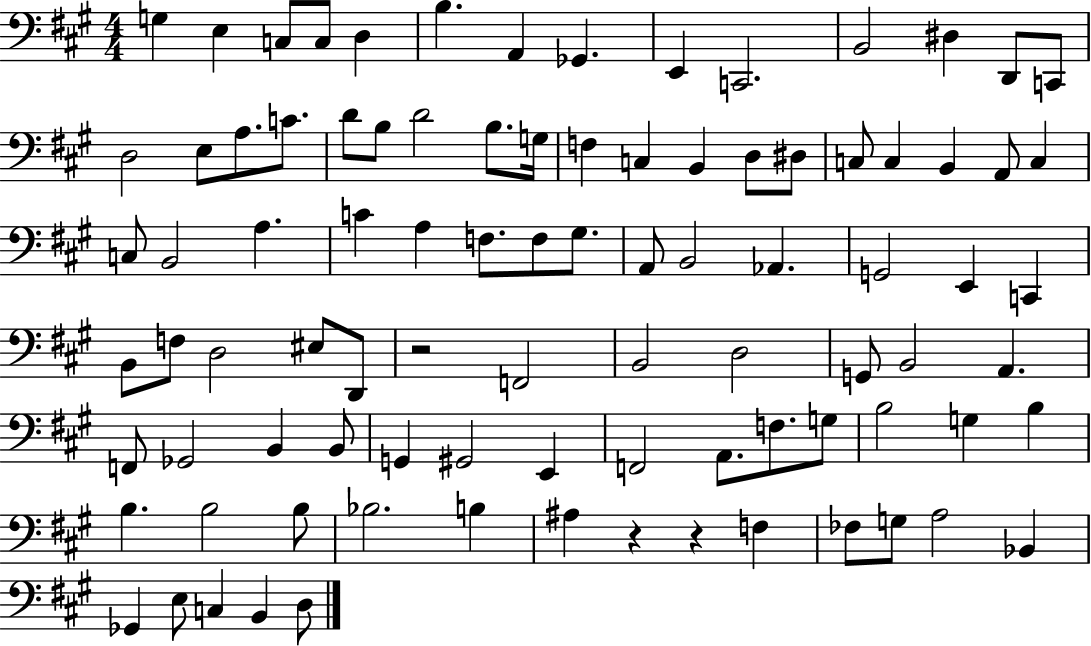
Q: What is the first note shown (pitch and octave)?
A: G3